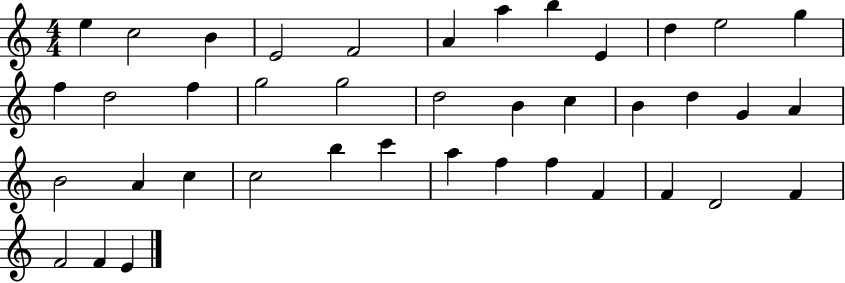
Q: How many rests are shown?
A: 0